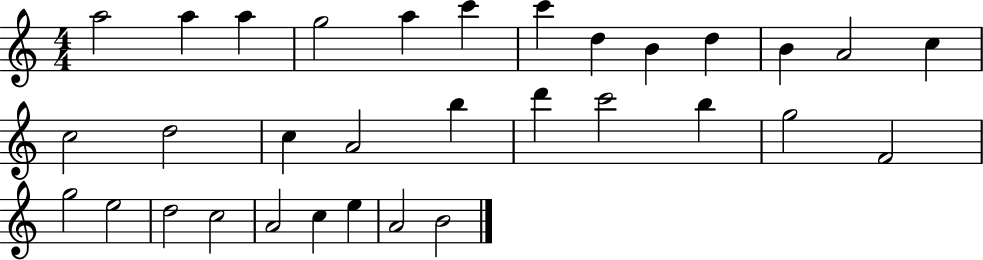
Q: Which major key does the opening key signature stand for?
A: C major